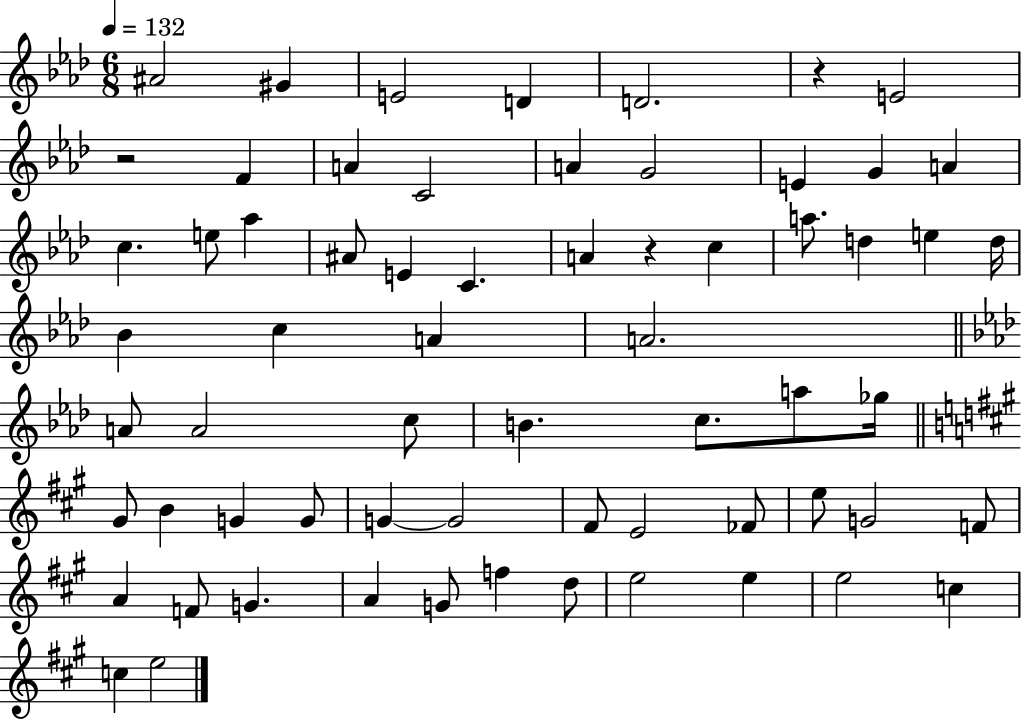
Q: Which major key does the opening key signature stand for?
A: Ab major